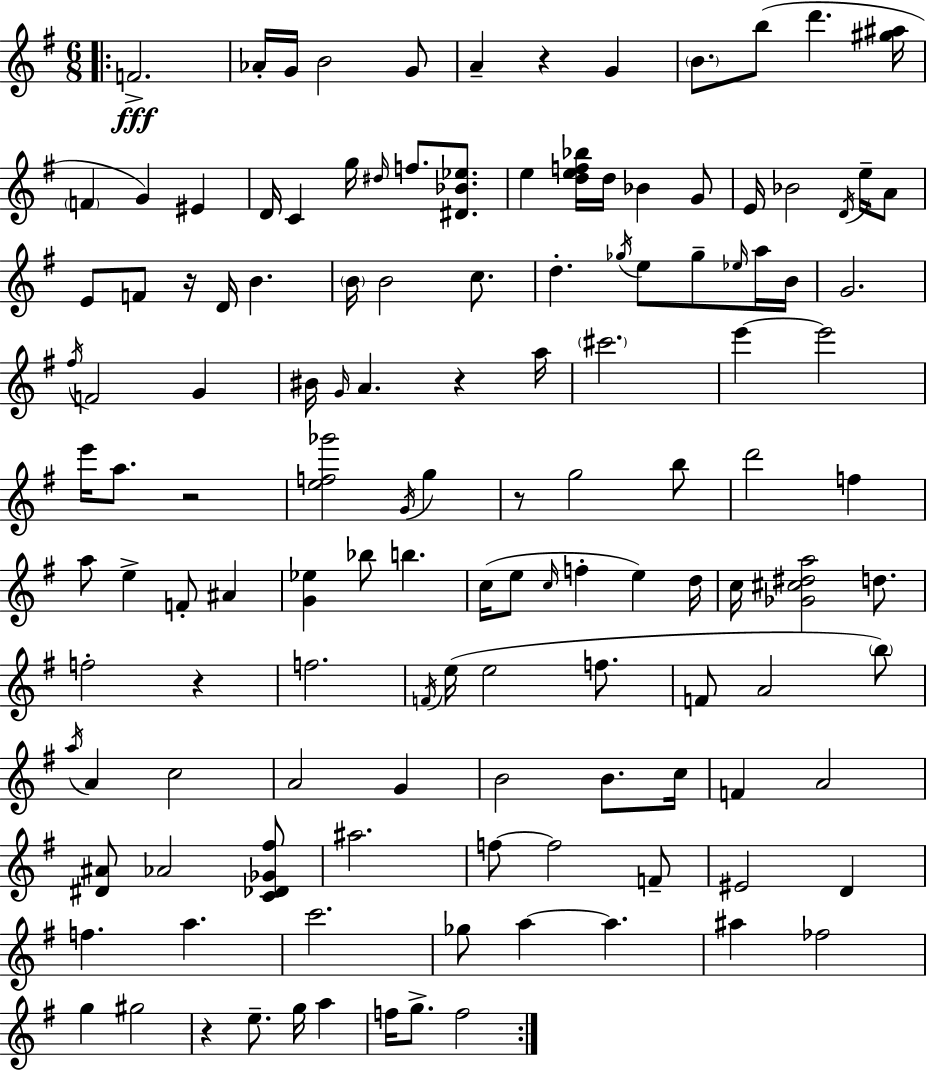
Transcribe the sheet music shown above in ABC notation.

X:1
T:
M:6/8
L:1/8
K:G
|: !fff!!accent!=F6 | ._A/2 G/2 B4 G | !tenuto!A2 z2 G2 | B3/2 (b d'3 [^g^a]/2 |
=F2 G2) ^E2 | D/2 C2 g/2 {^d/2} =f3/2 [^D_B_e]3/2 | e2 [de=f_b]/2 d/2 _B2 G | E/2 _B4 {/D/2} !tenuto!e/2 A |
E =F z/2 D/2 B3 | B/2 B4 c3/2 | .d3 {/_g/2} e !tenuto!_g {_e/2} a/2 B/2 | G6 |
{/f/2} =F4 G2 | ^B/2 {G/2} A3 z2 a/2 | ^c'6 | e'2- e'4 |
e'/2 a3/2 z4 | [e=f_g']4 {/=G/2} =g2 | z g4 b | d'4 =f2 |
a !accent!e2 .=F ^A2 | [G_e]2 _b =b3 | (c/2 e {c/2} .=f2 e2) d/2 | c/2 [_G^c^da]4 =d3/2 |
.=f4 z2 | =f6 | {/=F/2} (e/2 e4 =f3/2 | =F A4 b) |
{/a/2} A2 c4 | A4 G2 | B4 B3/2 c/2 | =F2 A4 |
[^D^A] _A4 [C_D_Gf] | ^a6 | =f- =f4 !tenuto!=F | ^E4 D2 |
=f3 a3 | c'6 | _g a2- a3 | ^a2 _f4 |
g2 ^g4 | z2 !tenuto!e3/2 g/2 a2 | =f/2 !accent!g3/2 =f4 :|